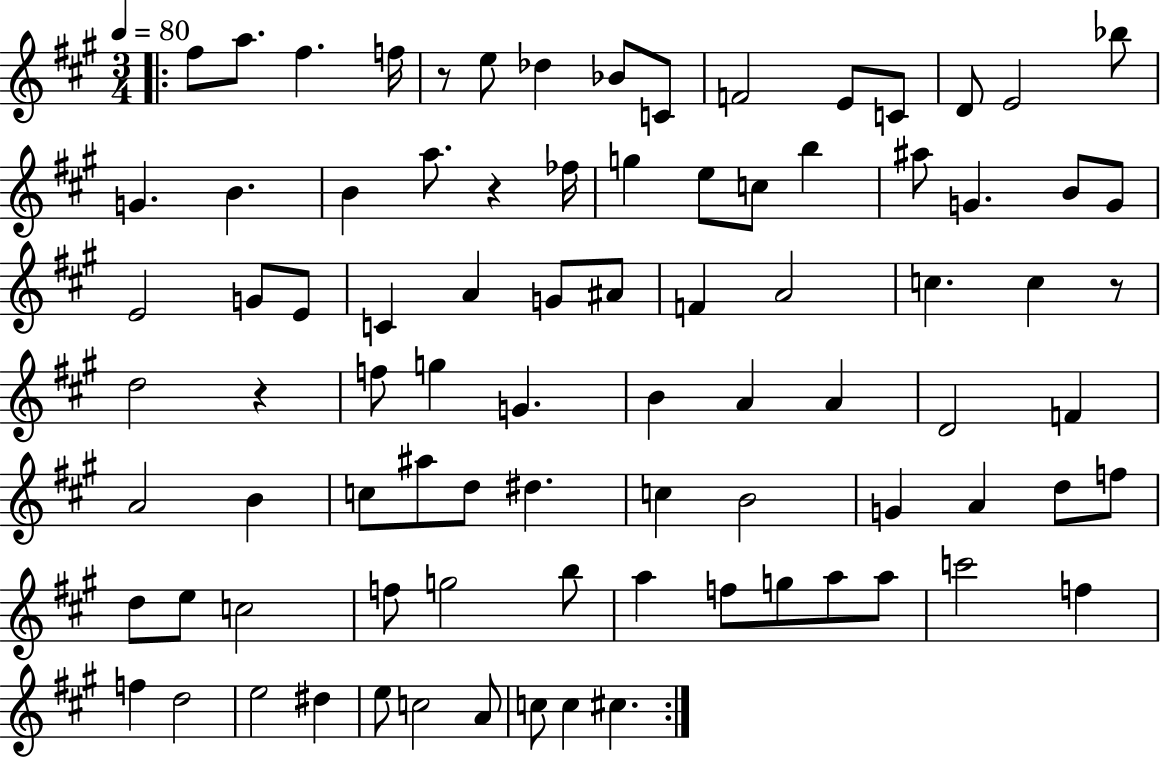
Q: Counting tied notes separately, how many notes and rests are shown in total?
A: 86